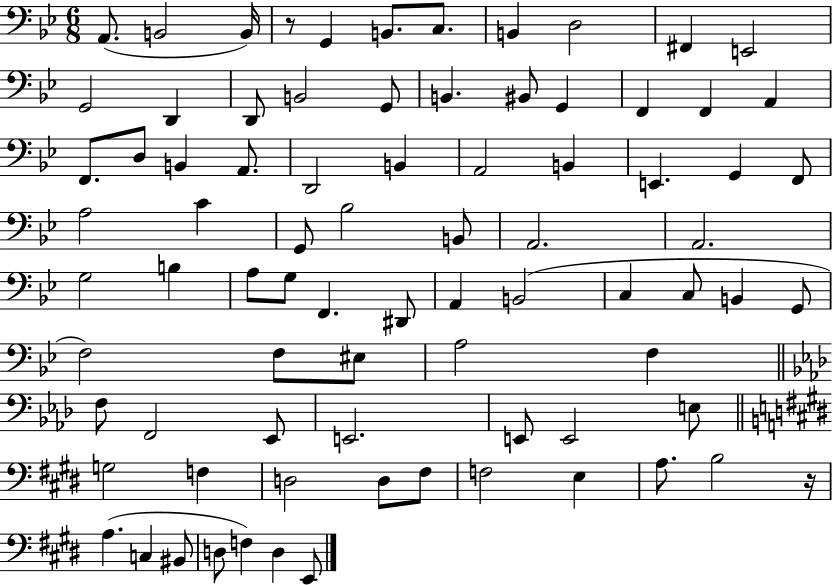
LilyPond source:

{
  \clef bass
  \numericTimeSignature
  \time 6/8
  \key bes \major
  a,8.( b,2 b,16) | r8 g,4 b,8. c8. | b,4 d2 | fis,4 e,2 | \break g,2 d,4 | d,8 b,2 g,8 | b,4. bis,8 g,4 | f,4 f,4 a,4 | \break f,8. d8 b,4 a,8. | d,2 b,4 | a,2 b,4 | e,4. g,4 f,8 | \break a2 c'4 | g,8 bes2 b,8 | a,2. | a,2. | \break g2 b4 | a8 g8 f,4. dis,8 | a,4 b,2( | c4 c8 b,4 g,8 | \break f2) f8 eis8 | a2 f4 | \bar "||" \break \key aes \major f8 f,2 ees,8 | e,2. | e,8 e,2 e8 | \bar "||" \break \key e \major g2 f4 | d2 d8 fis8 | f2 e4 | a8. b2 r16 | \break a4.( c4 bis,8 | d8 f4) d4 e,8 | \bar "|."
}